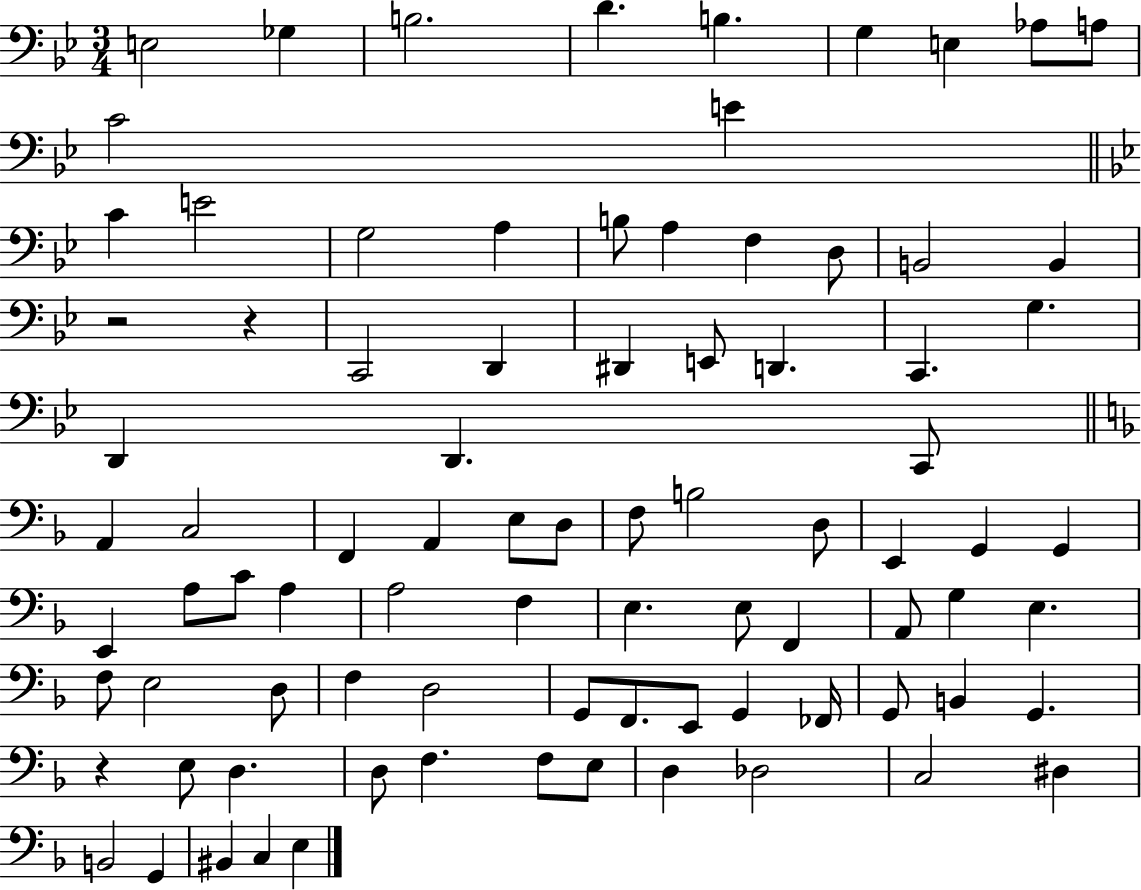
E3/h Gb3/q B3/h. D4/q. B3/q. G3/q E3/q Ab3/e A3/e C4/h E4/q C4/q E4/h G3/h A3/q B3/e A3/q F3/q D3/e B2/h B2/q R/h R/q C2/h D2/q D#2/q E2/e D2/q. C2/q. G3/q. D2/q D2/q. C2/e A2/q C3/h F2/q A2/q E3/e D3/e F3/e B3/h D3/e E2/q G2/q G2/q E2/q A3/e C4/e A3/q A3/h F3/q E3/q. E3/e F2/q A2/e G3/q E3/q. F3/e E3/h D3/e F3/q D3/h G2/e F2/e. E2/e G2/q Fb2/s G2/e B2/q G2/q. R/q E3/e D3/q. D3/e F3/q. F3/e E3/e D3/q Db3/h C3/h D#3/q B2/h G2/q B#2/q C3/q E3/q